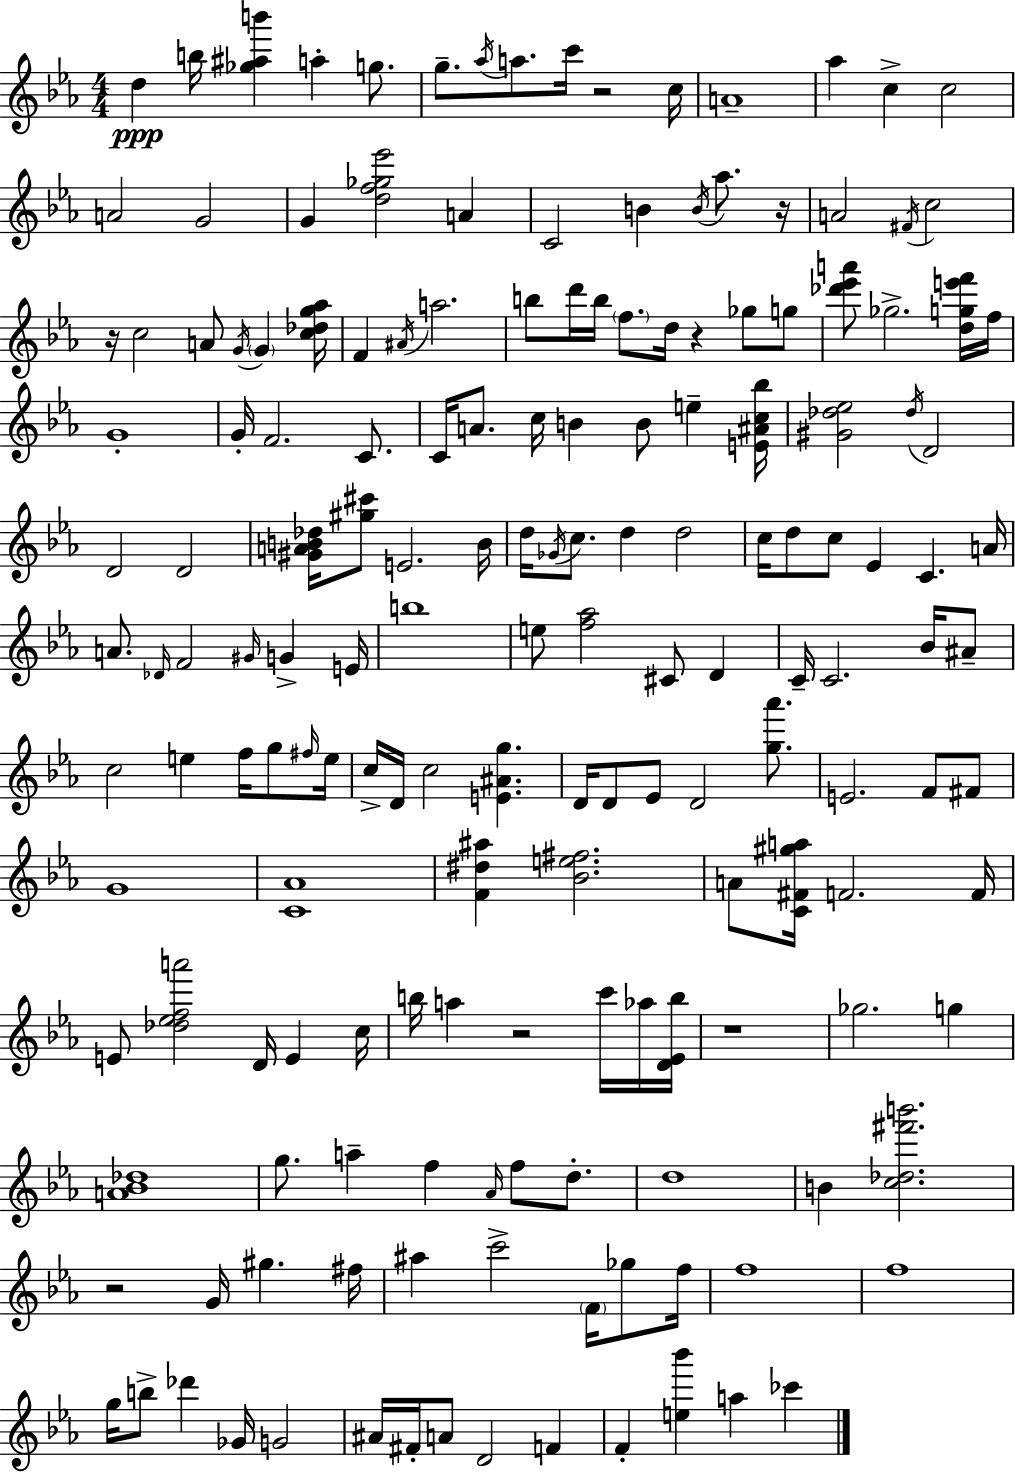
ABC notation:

X:1
T:
M:4/4
L:1/8
K:Cm
!ppp!d2 =b/2 [_g^a=b']2 .=a2 =g3/2 | !tenuto!g3/2 {/a/2} =a3/2 c'/2 z4 c/2 | !tenuto!=A8 | a2 !accent!c2 c4 |
=A4 G4 | G2 [df_ge']4 =A2 | C4 =B2 {/=B/2} a3/2 z/2 | =A4 {/^F/2} c4 |
z/2 c4 =A {/G/2} G2 [c_dg_a]/2 | F2 {/^A/2} =a6 | =b d'/2 =b/2 f3/2 d/2 z2 _g =g | [_d'e'=a'] !accent!_g6 [=d=g=e'f']/2 f/2 |
.G8 | .G/2 F6 C3/2 | C/2 =A3/2 c/2 =B2 =B !tenuto!=e2 [=E^Ac_b]/2 | [^G_de]4 {/_d/2} =D4 |
D4 D4 | [^G=A=B_d]/2 [^g^c'] =E6 =B/2 | d/2 {/_G/2} c3/2 d2 d4 | c/2 d c E2 C3 =A/2 |
=A3/2 {_D/2} F4 {^G/2} !accent!=G2 =E/2 | =b8 | =e [fa]4 ^C D2 | !tenuto!C/2 C6 B/2 !tenuto!^A |
c4 =e2 f/2 g {^f/2} =e/2 | !accent!c/2 D/2 c4 [=E^Ag]3 | D/2 D E D4 [ga']3/2 | =E6 F ^F |
G8 | [CA]8 | [F^d^a]2 [B=e^f]6 | =A [C^F^g=a]/2 =F6 =F/2 |
=E [_d_ef=a']4 =D/2 =E2 c/2 | =b/2 =a2 z4 c'/2 _a/2 [DE=b]/2 | z8 | _g6 =g2 |
[=AB_d]8 | g3/2 !tenuto!=a2 f2 {_A/2} f .d3/2 | d8 | =B2 [c_d^f'=b']6 |
z4 G/2 ^g3 ^f/2 | ^a2 !accent!c'4 F/2 _g f/2 | f8 | f8 |
g/2 !accent!=b _d'2 _G/2 =G4 | ^A/2 .^F/2 =A D4 =F2 | .F2 [=eb']2 =a2 _c'2 |]